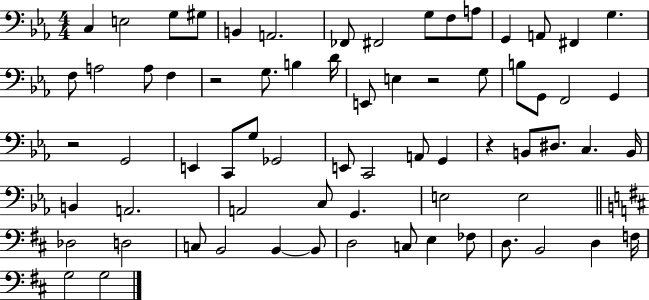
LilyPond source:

{
  \clef bass
  \numericTimeSignature
  \time 4/4
  \key ees \major
  c4 e2 g8 gis8 | b,4 a,2. | fes,8 fis,2 g8 f8 a8 | g,4 a,8 fis,4 g4. | \break f8 a2 a8 f4 | r2 g8. b4 d'16 | e,8 e4 r2 g8 | b8 g,8 f,2 g,4 | \break r2 g,2 | e,4 c,8 g8 ges,2 | e,8 c,2 a,8 g,4 | r4 b,8 dis8. c4. b,16 | \break b,4 a,2. | a,2 c8 g,4. | e2 e2 | \bar "||" \break \key d \major des2 d2 | c8 b,2 b,4~ b,8 | d2 c8 e4 fes8 | d8. b,2 d4 f16 | \break g2 g2 | \bar "|."
}